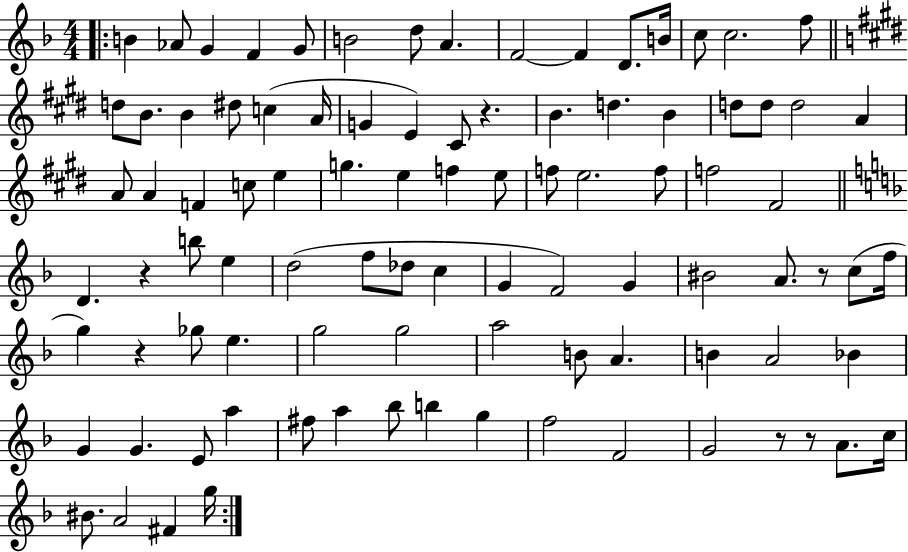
{
  \clef treble
  \numericTimeSignature
  \time 4/4
  \key f \major
  \repeat volta 2 { \bar ".|:" b'4 aes'8 g'4 f'4 g'8 | b'2 d''8 a'4. | f'2~ f'4 d'8. b'16 | c''8 c''2. f''8 | \break \bar "||" \break \key e \major d''8 b'8. b'4 dis''8 c''4( a'16 | g'4 e'4) cis'8 r4. | b'4. d''4. b'4 | d''8 d''8 d''2 a'4 | \break a'8 a'4 f'4 c''8 e''4 | g''4. e''4 f''4 e''8 | f''8 e''2. f''8 | f''2 fis'2 | \break \bar "||" \break \key d \minor d'4. r4 b''8 e''4 | d''2( f''8 des''8 c''4 | g'4 f'2) g'4 | bis'2 a'8. r8 c''8( f''16 | \break g''4) r4 ges''8 e''4. | g''2 g''2 | a''2 b'8 a'4. | b'4 a'2 bes'4 | \break g'4 g'4. e'8 a''4 | fis''8 a''4 bes''8 b''4 g''4 | f''2 f'2 | g'2 r8 r8 a'8. c''16 | \break bis'8. a'2 fis'4 g''16 | }
}